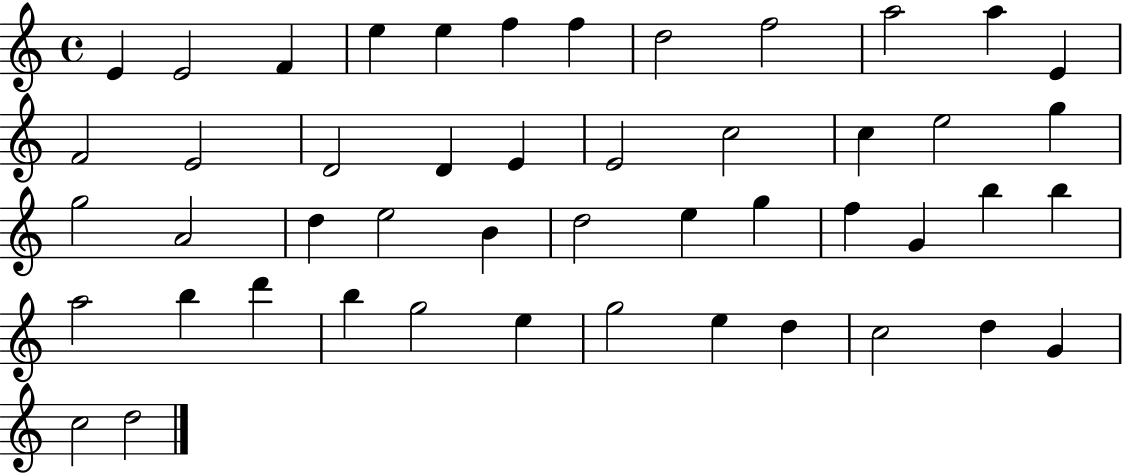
E4/q E4/h F4/q E5/q E5/q F5/q F5/q D5/h F5/h A5/h A5/q E4/q F4/h E4/h D4/h D4/q E4/q E4/h C5/h C5/q E5/h G5/q G5/h A4/h D5/q E5/h B4/q D5/h E5/q G5/q F5/q G4/q B5/q B5/q A5/h B5/q D6/q B5/q G5/h E5/q G5/h E5/q D5/q C5/h D5/q G4/q C5/h D5/h